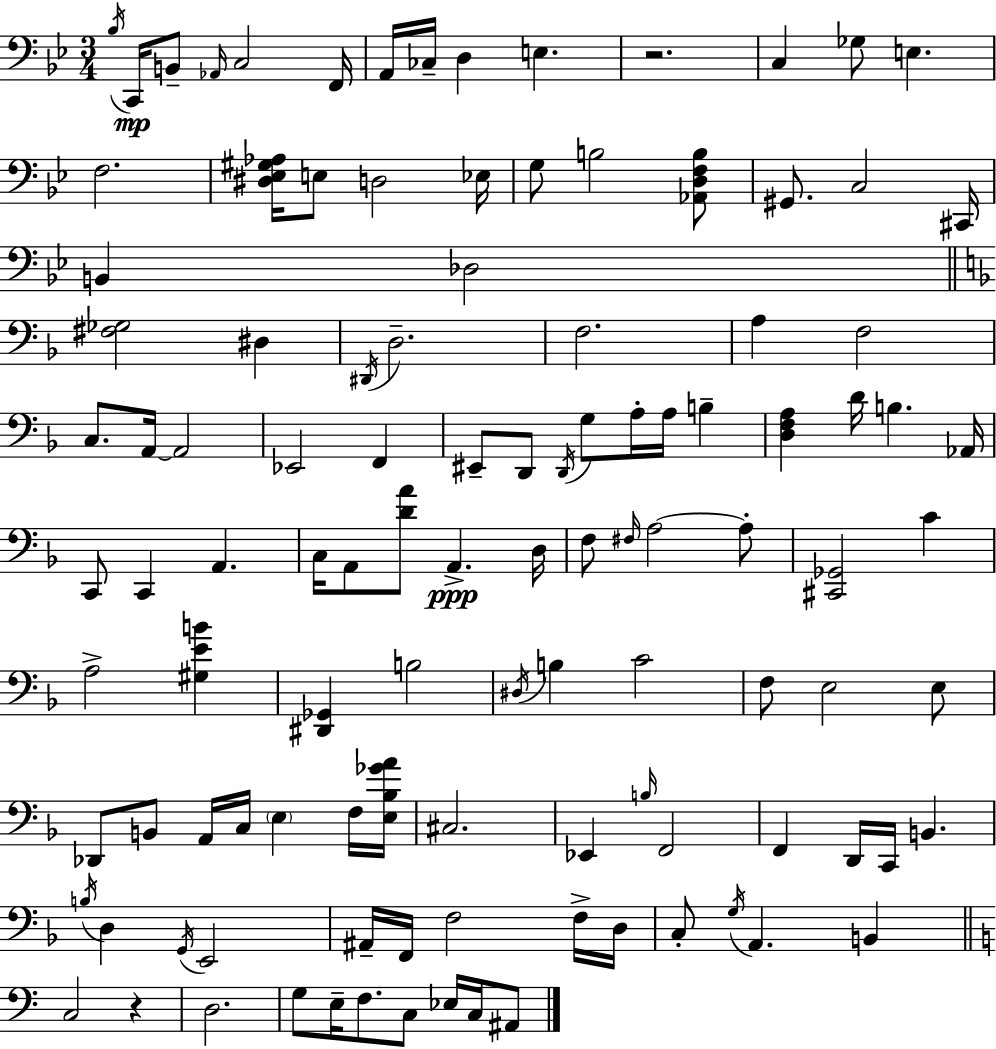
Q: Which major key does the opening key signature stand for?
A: Bb major